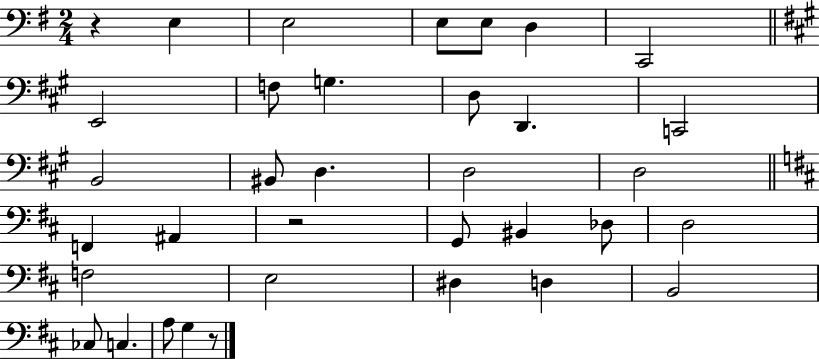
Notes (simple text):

R/q E3/q E3/h E3/e E3/e D3/q C2/h E2/h F3/e G3/q. D3/e D2/q. C2/h B2/h B#2/e D3/q. D3/h D3/h F2/q A#2/q R/h G2/e B#2/q Db3/e D3/h F3/h E3/h D#3/q D3/q B2/h Cb3/e C3/q. A3/e G3/q R/e